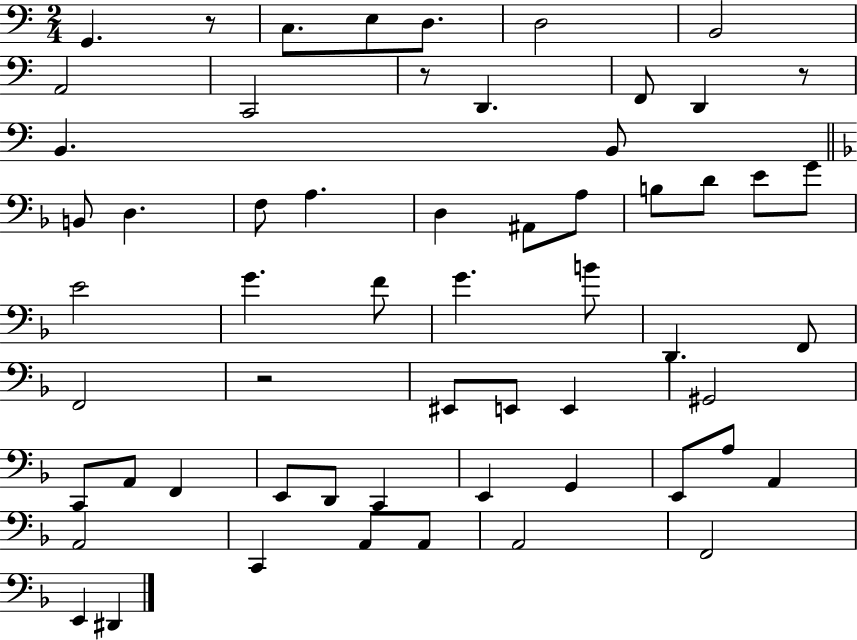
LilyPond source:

{
  \clef bass
  \numericTimeSignature
  \time 2/4
  \key c \major
  g,4. r8 | c8. e8 d8. | d2 | b,2 | \break a,2 | c,2 | r8 d,4. | f,8 d,4 r8 | \break b,4. b,8 | \bar "||" \break \key f \major b,8 d4. | f8 a4. | d4 ais,8 a8 | b8 d'8 e'8 g'8 | \break e'2 | g'4. f'8 | g'4. b'8 | d,4. f,8 | \break f,2 | r2 | eis,8 e,8 e,4 | gis,2 | \break c,8 a,8 f,4 | e,8 d,8 c,4 | e,4 g,4 | e,8 a8 a,4 | \break a,2 | c,4 a,8 a,8 | a,2 | f,2 | \break e,4 dis,4 | \bar "|."
}